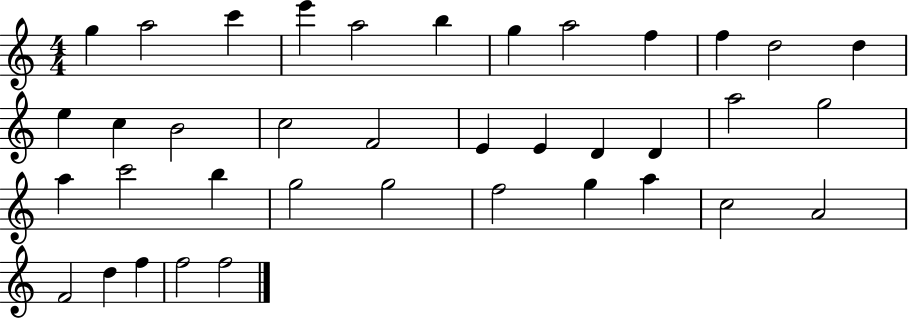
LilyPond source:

{
  \clef treble
  \numericTimeSignature
  \time 4/4
  \key c \major
  g''4 a''2 c'''4 | e'''4 a''2 b''4 | g''4 a''2 f''4 | f''4 d''2 d''4 | \break e''4 c''4 b'2 | c''2 f'2 | e'4 e'4 d'4 d'4 | a''2 g''2 | \break a''4 c'''2 b''4 | g''2 g''2 | f''2 g''4 a''4 | c''2 a'2 | \break f'2 d''4 f''4 | f''2 f''2 | \bar "|."
}